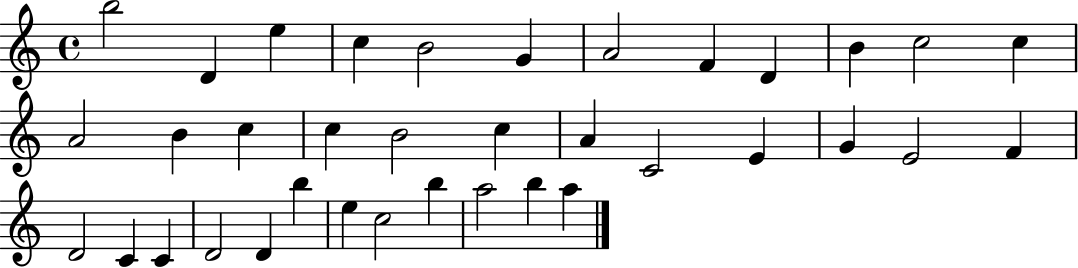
B5/h D4/q E5/q C5/q B4/h G4/q A4/h F4/q D4/q B4/q C5/h C5/q A4/h B4/q C5/q C5/q B4/h C5/q A4/q C4/h E4/q G4/q E4/h F4/q D4/h C4/q C4/q D4/h D4/q B5/q E5/q C5/h B5/q A5/h B5/q A5/q